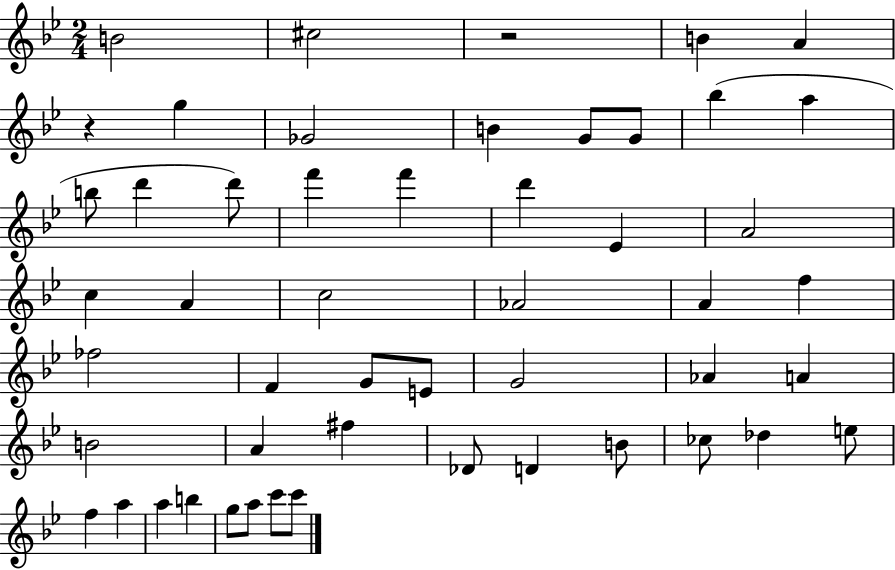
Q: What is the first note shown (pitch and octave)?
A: B4